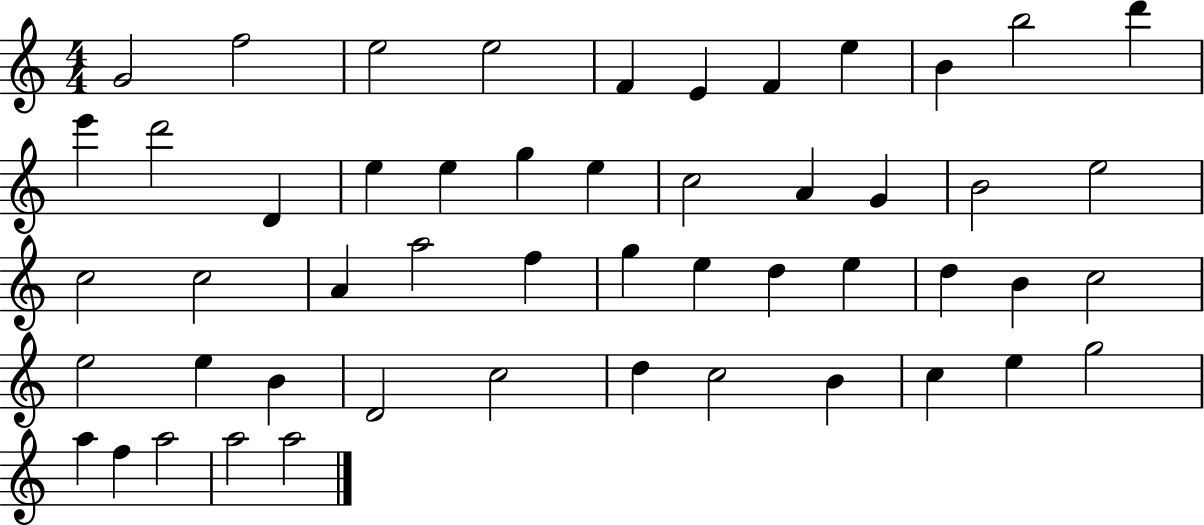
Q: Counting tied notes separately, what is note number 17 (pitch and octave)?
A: G5